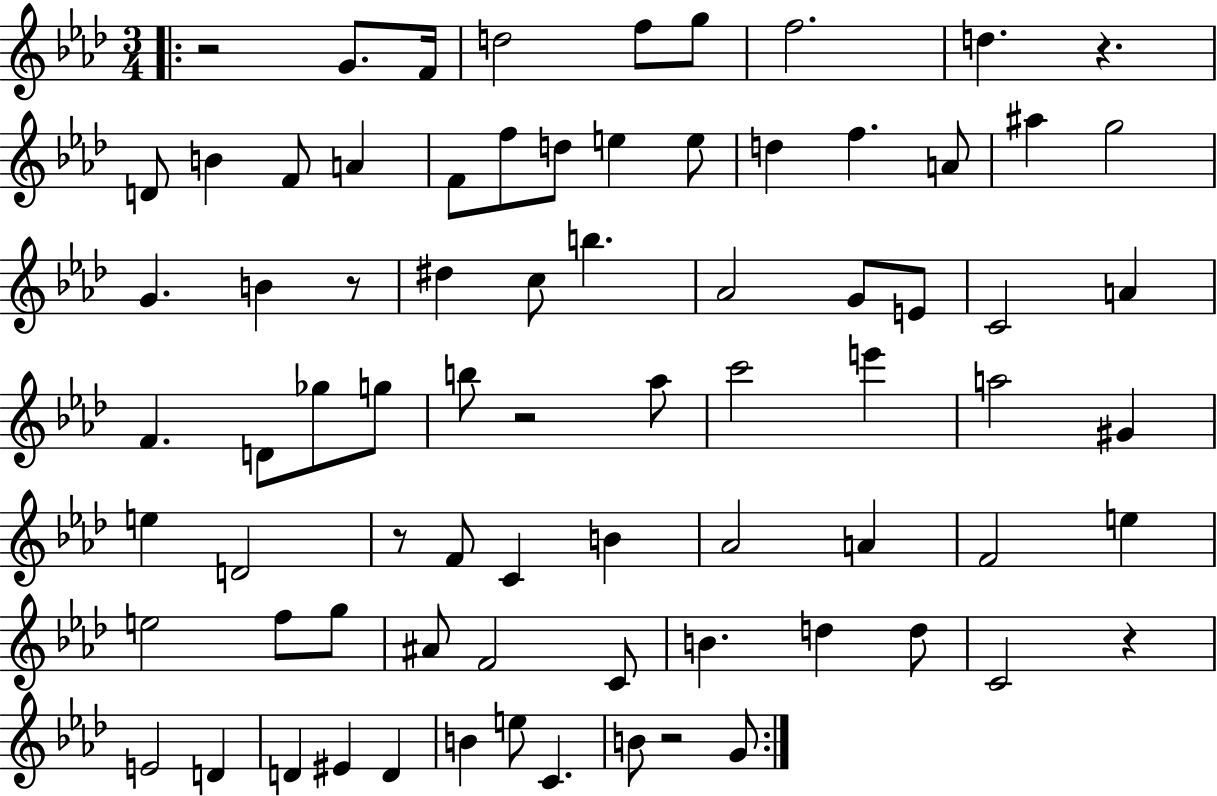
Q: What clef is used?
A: treble